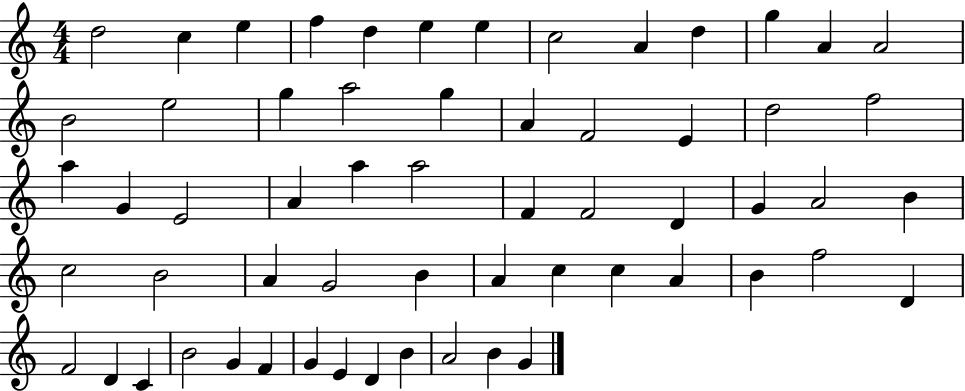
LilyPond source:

{
  \clef treble
  \numericTimeSignature
  \time 4/4
  \key c \major
  d''2 c''4 e''4 | f''4 d''4 e''4 e''4 | c''2 a'4 d''4 | g''4 a'4 a'2 | \break b'2 e''2 | g''4 a''2 g''4 | a'4 f'2 e'4 | d''2 f''2 | \break a''4 g'4 e'2 | a'4 a''4 a''2 | f'4 f'2 d'4 | g'4 a'2 b'4 | \break c''2 b'2 | a'4 g'2 b'4 | a'4 c''4 c''4 a'4 | b'4 f''2 d'4 | \break f'2 d'4 c'4 | b'2 g'4 f'4 | g'4 e'4 d'4 b'4 | a'2 b'4 g'4 | \break \bar "|."
}